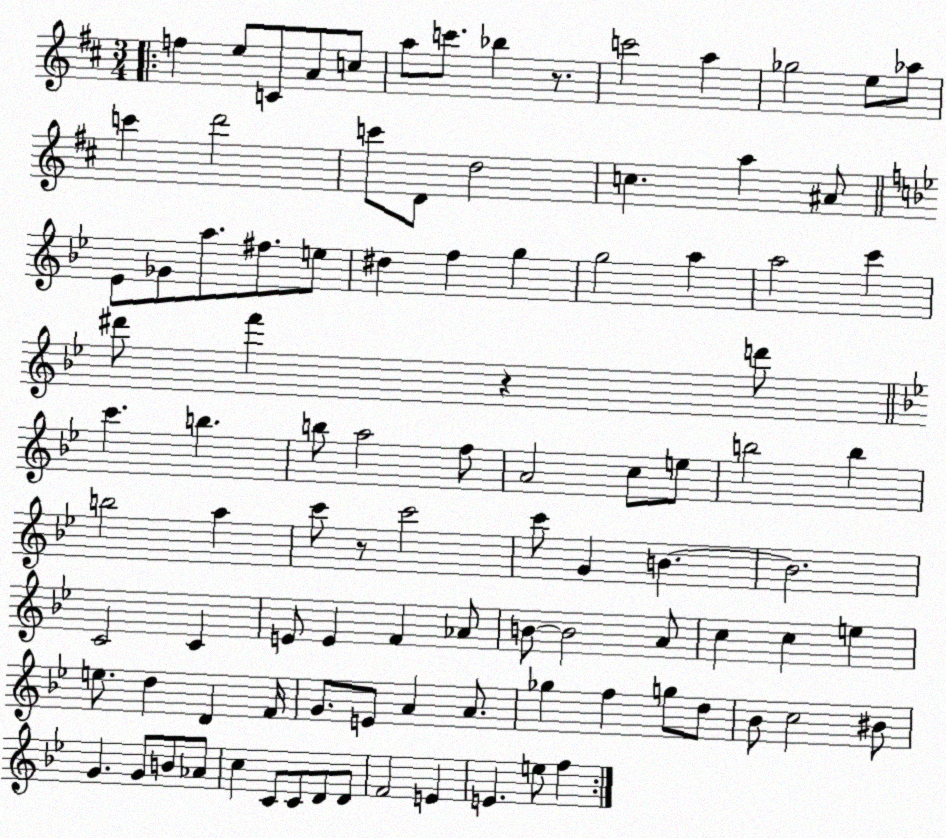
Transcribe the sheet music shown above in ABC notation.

X:1
T:
M:3/4
L:1/8
K:D
|: =f2 e =C A =c | a =c'3/2 _b2 z3/2 | =c'4 a2 | _g4 e _a |
=c'2 d'4 | =c' D d4 | =c3 a2 ^A ||
K:Gm
E _G a3/2 ^f3/2 =e | ^d2 f2 g2 | g4 a2 | a4 c'2 |
^d' f'2 z2 =d' ||
K:Bb
c'3 =b3 | =b a4 f | A4 c =e | =b4 =b2 |
=b4 a2 | c' z c'4 | c' G2 =B3- | =B6 |
C4 C2 | =E =E2 F2 _A | =B- =B4 A | c2 c2 =e2 |
=e3/2 d2 D2 F/2 | G3/2 =E A2 A3/2 | _g2 f2 =g d | B c4 ^B |
G3 G =B _A | c2 C C D D | F4 =E2 | =E3 =e f2 :|